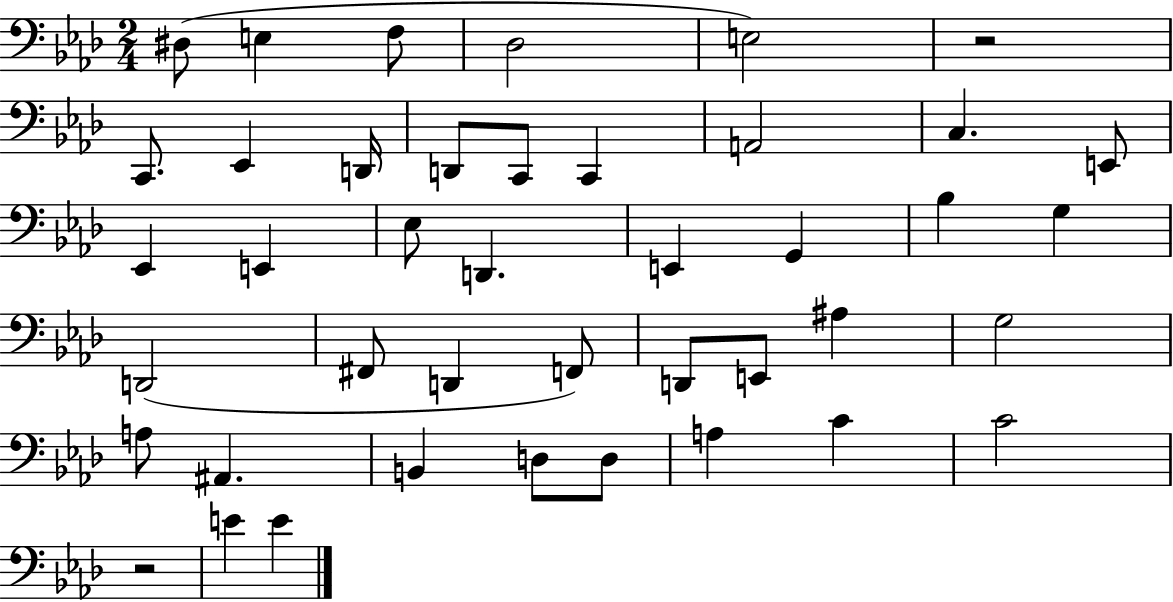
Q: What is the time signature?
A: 2/4